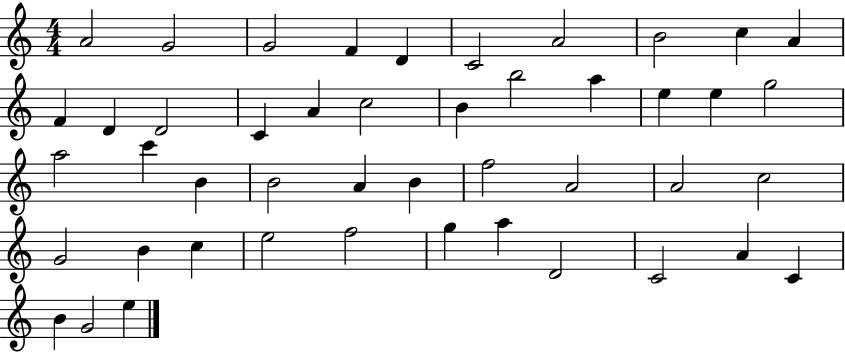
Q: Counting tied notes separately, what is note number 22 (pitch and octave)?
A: G5